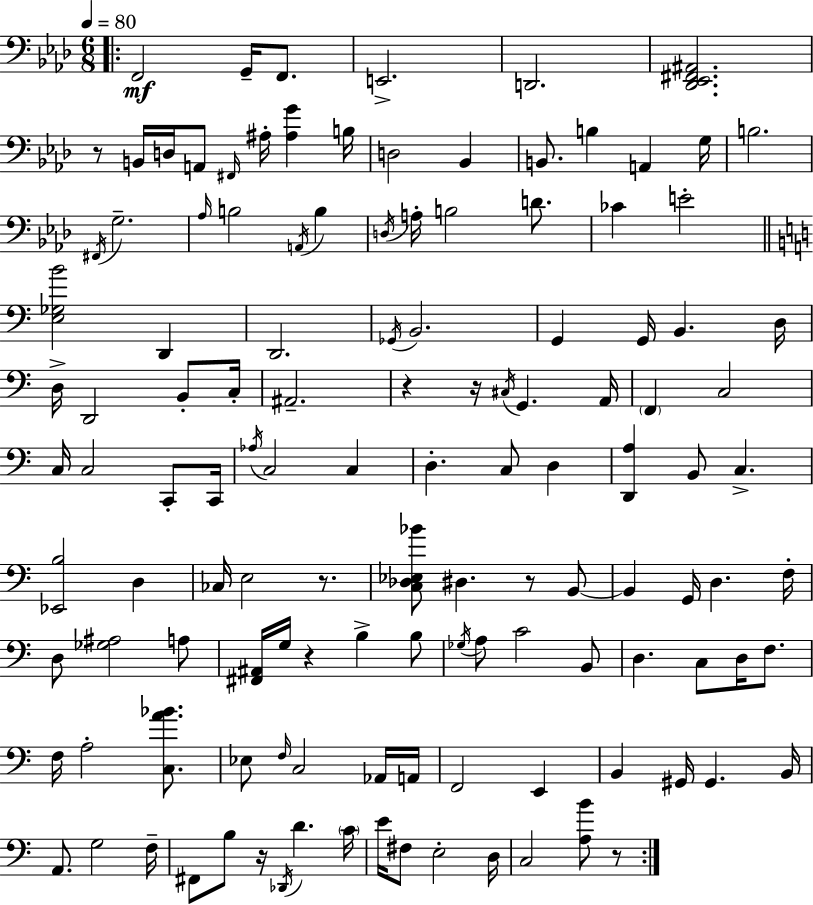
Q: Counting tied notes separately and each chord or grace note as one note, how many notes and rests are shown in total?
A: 126